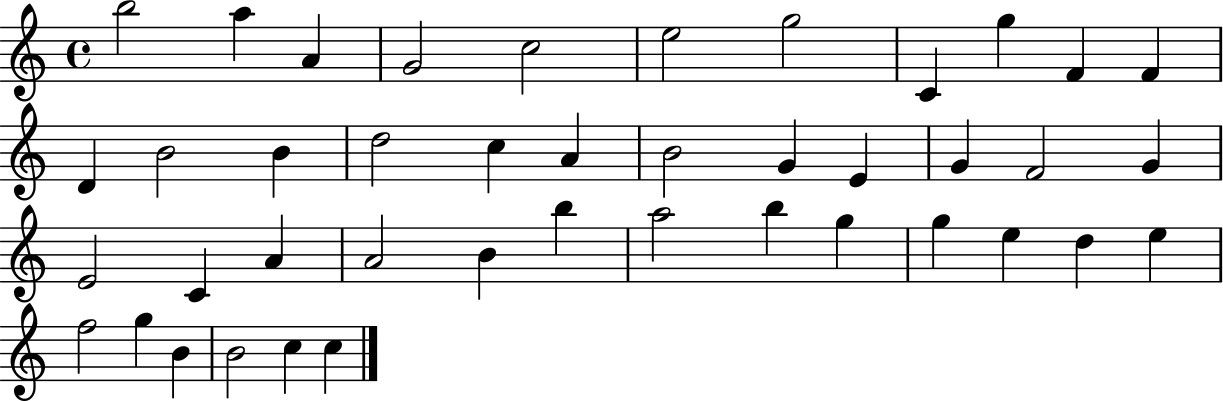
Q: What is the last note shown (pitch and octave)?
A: C5